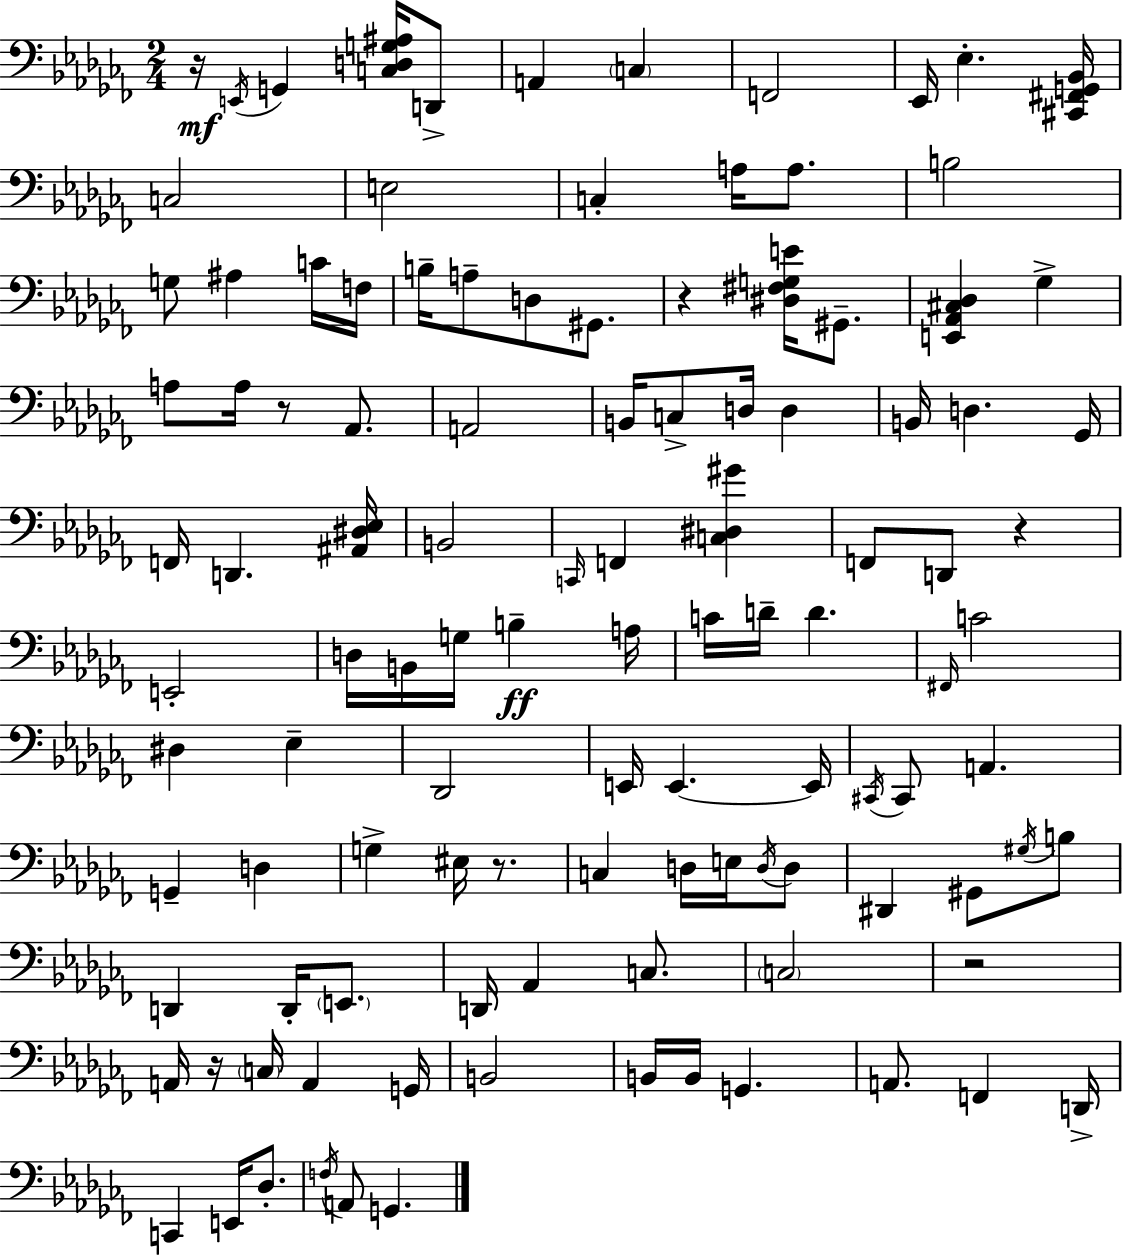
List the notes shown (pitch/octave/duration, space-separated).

R/s {E2/s} G2/q [C3,D3,G3,A#3]/s D2/e A2/q C3/q F2/h Eb2/s Eb3/q. [C#2,F#2,G2,Bb2]/s C3/h E3/h C3/q A3/s A3/e. B3/h G3/e A#3/q C4/s F3/s B3/s A3/e D3/e G#2/e. R/q [D#3,F#3,G3,E4]/s G#2/e. [E2,Ab2,C#3,Db3]/q Gb3/q A3/e A3/s R/e Ab2/e. A2/h B2/s C3/e D3/s D3/q B2/s D3/q. Gb2/s F2/s D2/q. [A#2,D#3,Eb3]/s B2/h {C2/s} F2/q [C3,D#3,G#4]/q F2/e D2/e R/q E2/h D3/s B2/s G3/s B3/q A3/s C4/s D4/s D4/q. {F#2/s} C4/h D#3/q Eb3/q Db2/h E2/s E2/q. E2/s {C#2/s} C#2/e A2/q. G2/q D3/q G3/q E#3/s R/e. C3/q D3/s E3/s {D3/s} D3/e D#2/q G#2/e {G#3/s} B3/e D2/q D2/s E2/e. D2/s Ab2/q C3/e. C3/h R/h A2/s R/s C3/s A2/q G2/s B2/h B2/s B2/s G2/q. A2/e. F2/q D2/s C2/q E2/s Db3/e. {F3/s} A2/e G2/q.